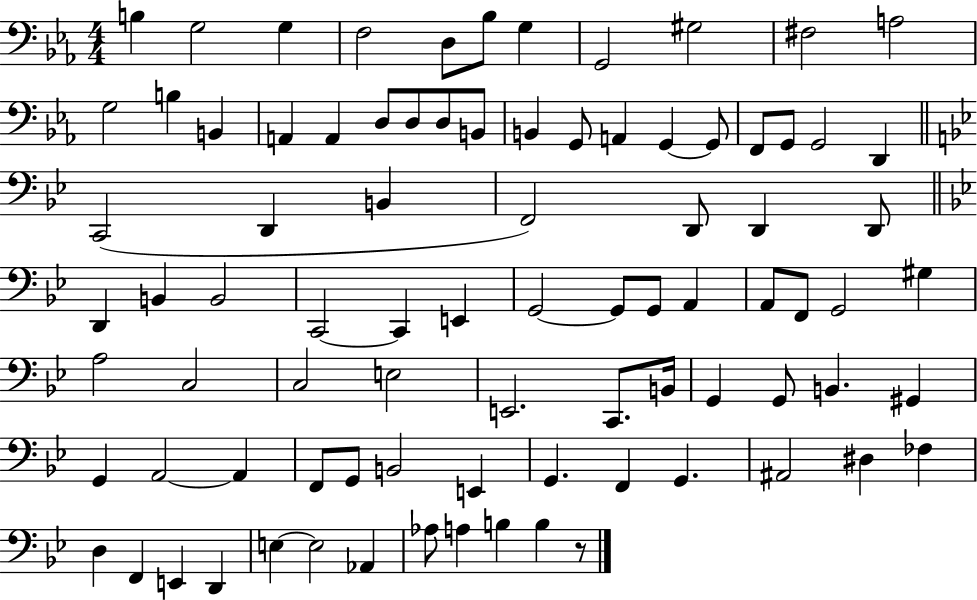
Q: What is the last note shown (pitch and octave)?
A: B3